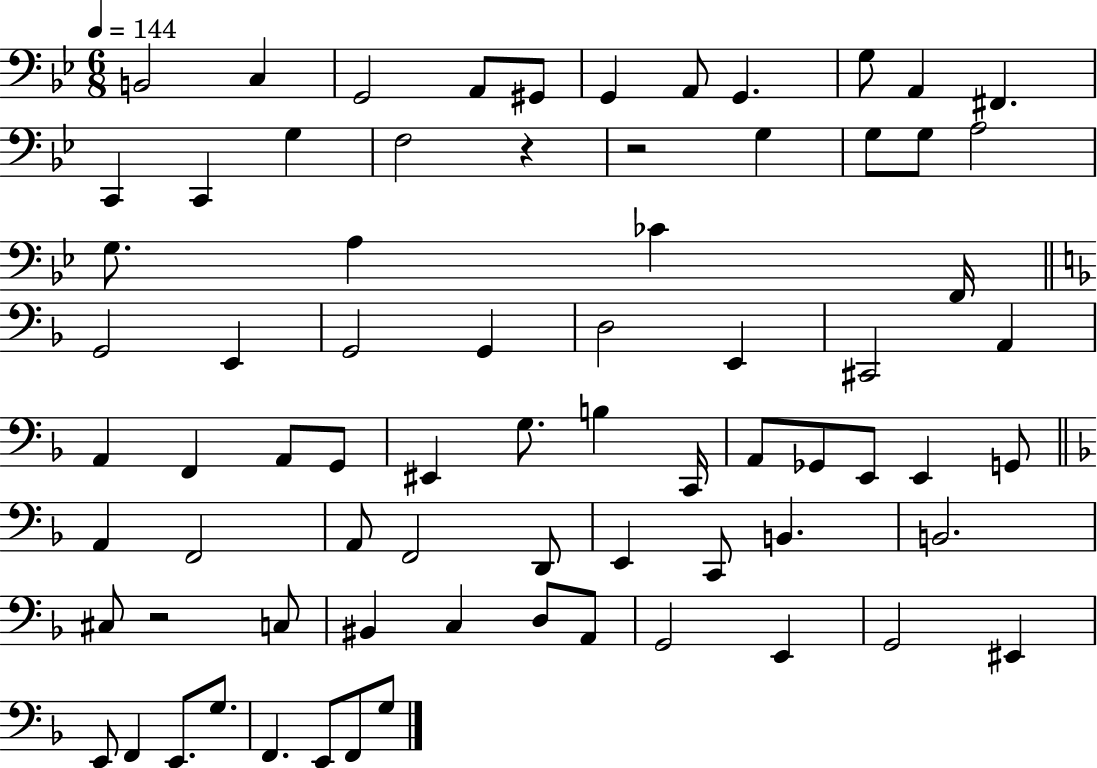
B2/h C3/q G2/h A2/e G#2/e G2/q A2/e G2/q. G3/e A2/q F#2/q. C2/q C2/q G3/q F3/h R/q R/h G3/q G3/e G3/e A3/h G3/e. A3/q Cb4/q F2/s G2/h E2/q G2/h G2/q D3/h E2/q C#2/h A2/q A2/q F2/q A2/e G2/e E#2/q G3/e. B3/q C2/s A2/e Gb2/e E2/e E2/q G2/e A2/q F2/h A2/e F2/h D2/e E2/q C2/e B2/q. B2/h. C#3/e R/h C3/e B#2/q C3/q D3/e A2/e G2/h E2/q G2/h E#2/q E2/e F2/q E2/e. G3/e. F2/q. E2/e F2/e G3/e